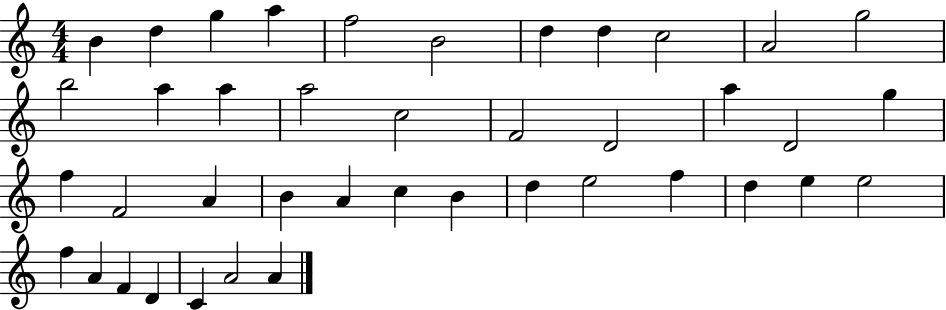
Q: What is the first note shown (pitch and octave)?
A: B4